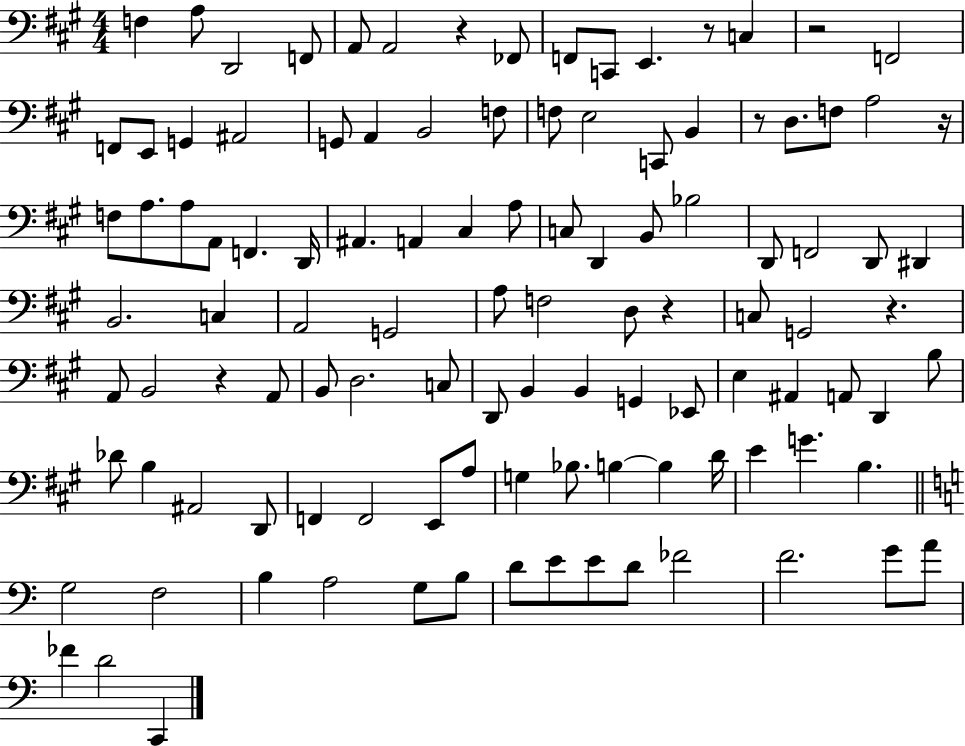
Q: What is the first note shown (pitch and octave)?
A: F3